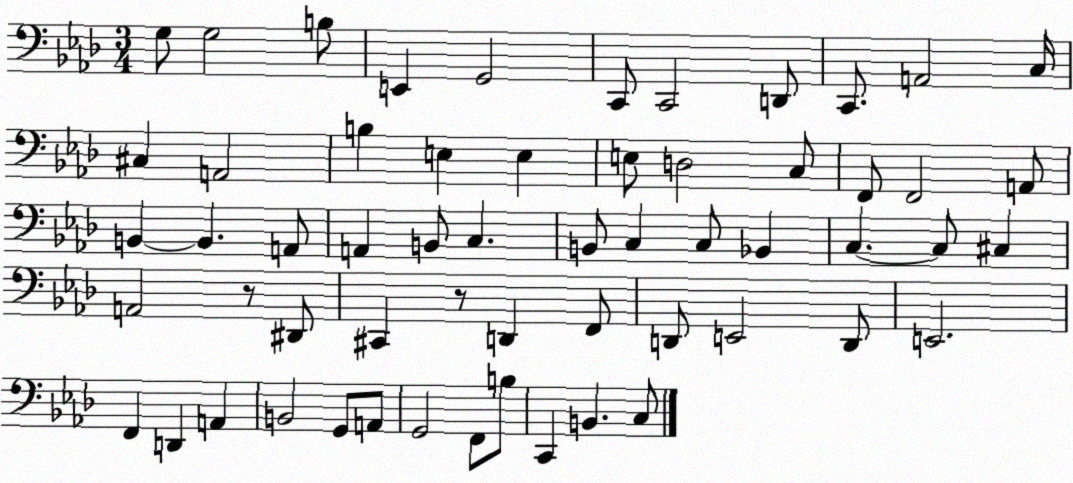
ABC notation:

X:1
T:
M:3/4
L:1/8
K:Ab clef=bass
G, G,4 =B, | =E,,2 G,,4 | C,, C,,4 =D,, | C,,3/2 =A,,4 C,/2 |
^C,2 =A,,4 | =B,2 =E,2 =E,2 | =E, =D,4 C, | F,, F,,4 =A,, |
=B,,2- =B,,3 =A,, | =A,,2 =B,, C,3 | =B,, C,2 C, _B,,2 | C,3- C, ^C,2 |
=A,,4 z ^D,, | ^C,,2 z =D,,2 F,, | =D,, =E,,4 =D,, | =E,,6 |
F,,2 =D,,2 =A,,2 | =B,,4 G,, =A,, | G,,4 F,, =B, | C,,2 =B,,3 C, |]